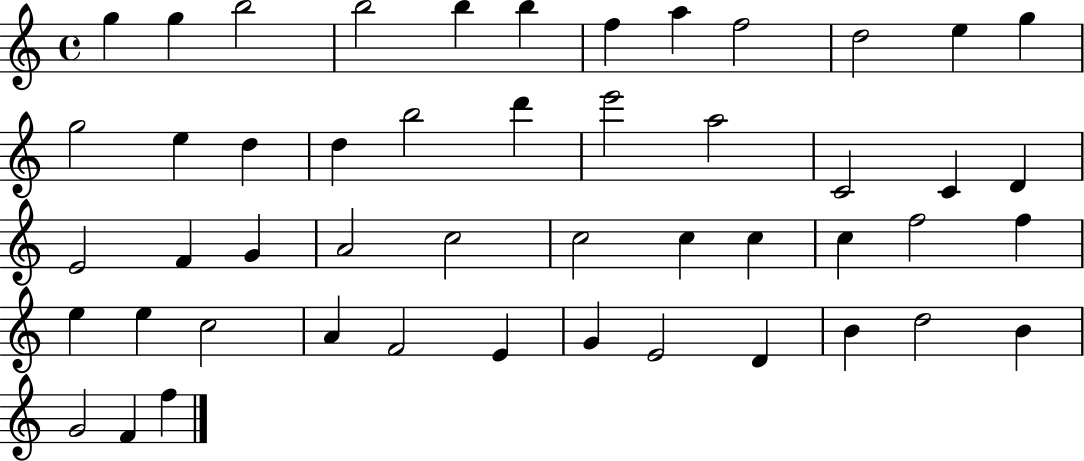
G5/q G5/q B5/h B5/h B5/q B5/q F5/q A5/q F5/h D5/h E5/q G5/q G5/h E5/q D5/q D5/q B5/h D6/q E6/h A5/h C4/h C4/q D4/q E4/h F4/q G4/q A4/h C5/h C5/h C5/q C5/q C5/q F5/h F5/q E5/q E5/q C5/h A4/q F4/h E4/q G4/q E4/h D4/q B4/q D5/h B4/q G4/h F4/q F5/q